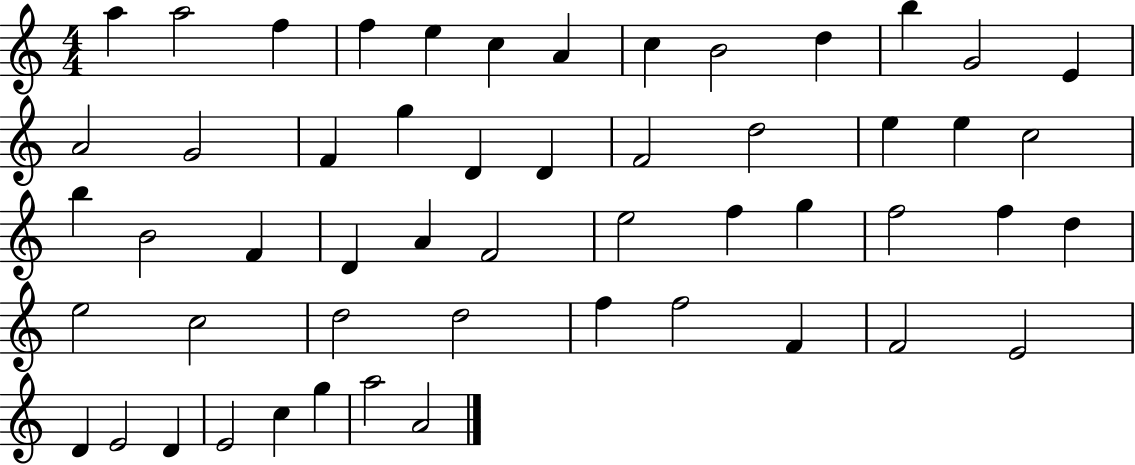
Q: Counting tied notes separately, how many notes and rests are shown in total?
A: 53